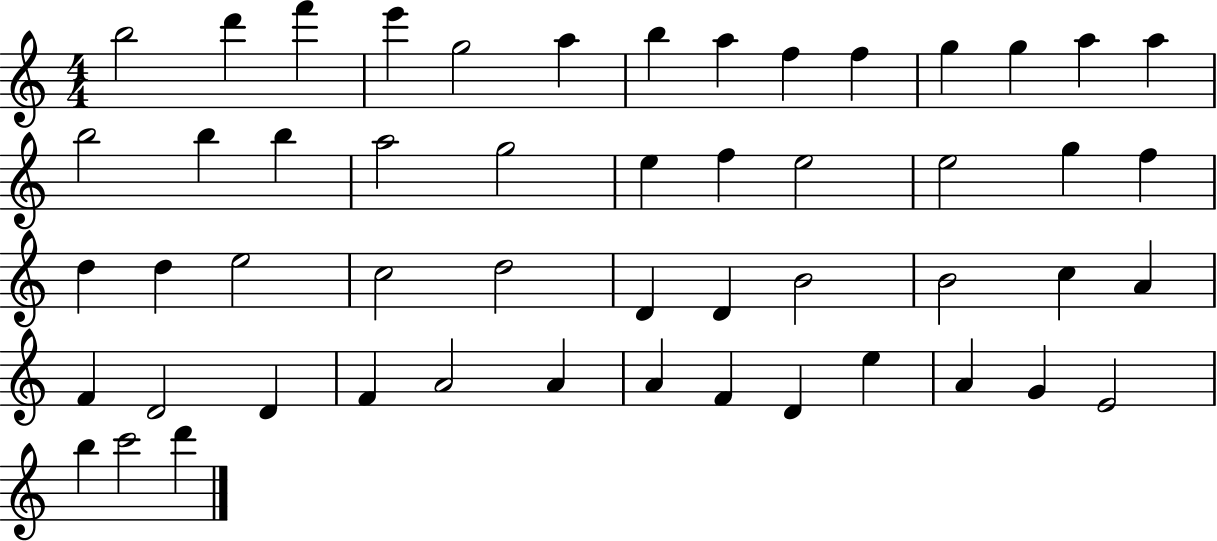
X:1
T:
M:4/4
L:1/8
K:C
b4 d'2 f'2 | e'2 g4 a2 | b2 a2 f2 f2 | g2 g2 a2 a2 |
b4 b2 b2 | a4 g4 | e2 f2 e4 | e4 g2 f2 |
d2 d2 e4 | c4 d4 | D2 D2 B4 | B4 c2 A2 |
F2 D4 D2 | F2 A4 A2 | A2 F2 D2 e2 | A2 G2 E4 |
b2 c'4 d'2 |]